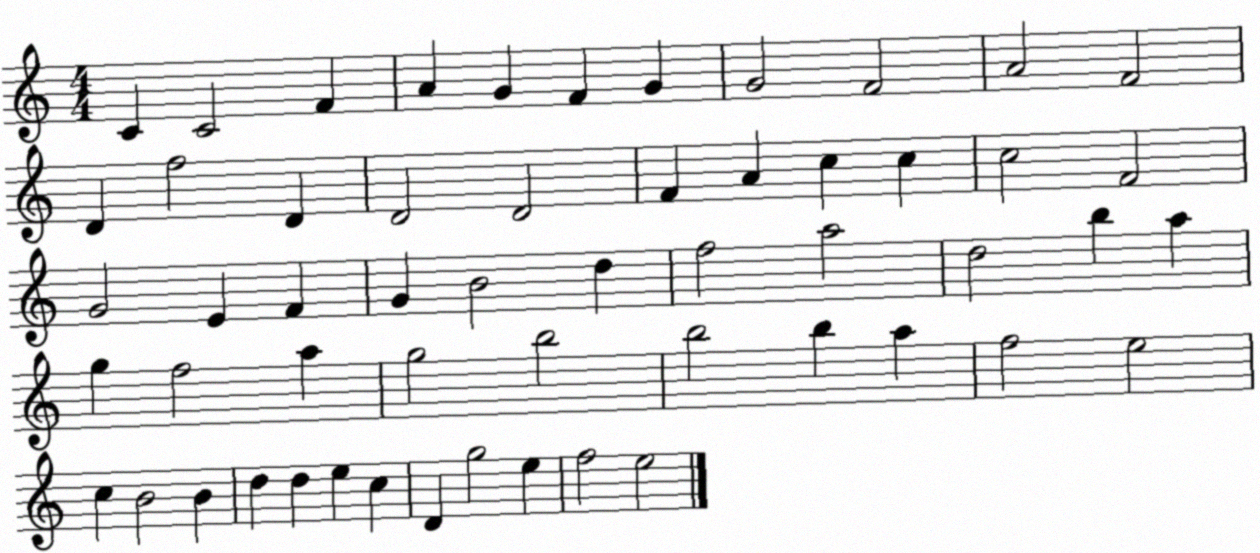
X:1
T:
M:4/4
L:1/8
K:C
C2 C4 F2 | A2 G2 F2 G2 | G4 F4 | A4 F4 |
D2 f4 D2 | D4 D4 | F2 A2 c2 c2 | c4 F4 |
G4 E2 F2 | G2 B4 d2 | f4 a4 | d4 b2 a2 |
g2 f4 a2 | g4 b4 | b4 b2 a2 | f4 e4 |
c2 B4 B2 | d2 d2 e2 c2 | D2 g4 e2 | f4 e4 |]